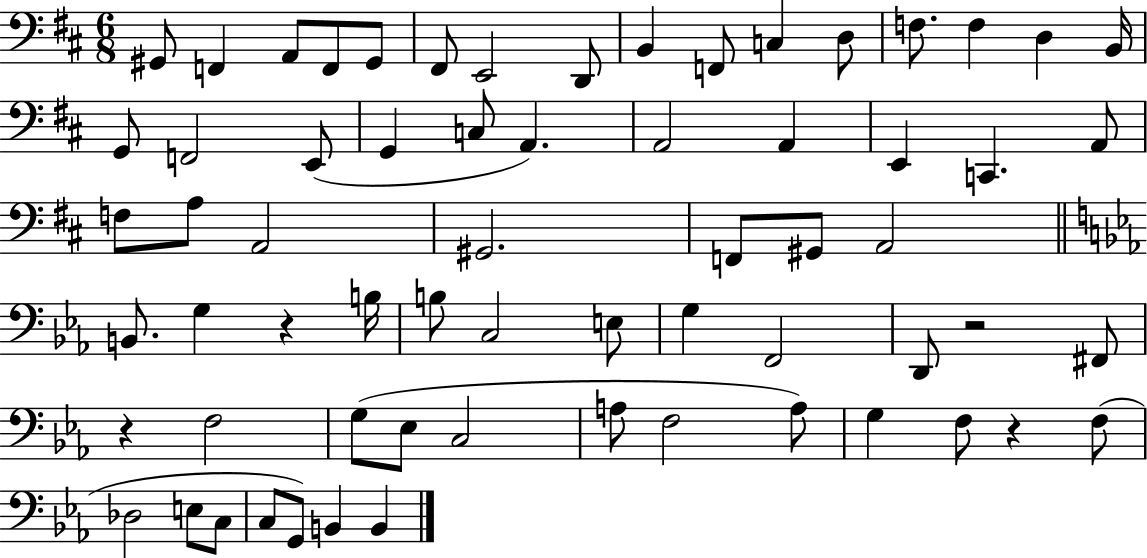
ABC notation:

X:1
T:
M:6/8
L:1/8
K:D clef=bass
^G,, =F,,2 A,, =F,, ^G,, | F,, E,,4 D,, | B,,2 =F,, =C,2 D, | =F,3/2 =F,2 D,2 B,,/2 |
G,, =F,,4 (E,, | G,,2 =C, A,,3) | A,,4 A,,2 | E,,2 =C,,3 A,, |
=F, A, A,,4 | ^G,,6 | =F,, ^G,, A,,4 ||
K:Eb clef=bass
=B,,3/2 G,2 z2 =B,/2 | =B, C,4 =E, | G,2 F,,4 | D,, z4 ^F,, |
z2 F,4 | (G, E, C,4 | =A, F,4 =A,) | G,2 F, z2 (F, |
_D,4 =E, C, | C, G,,) =B,,2 =B,,2 |]